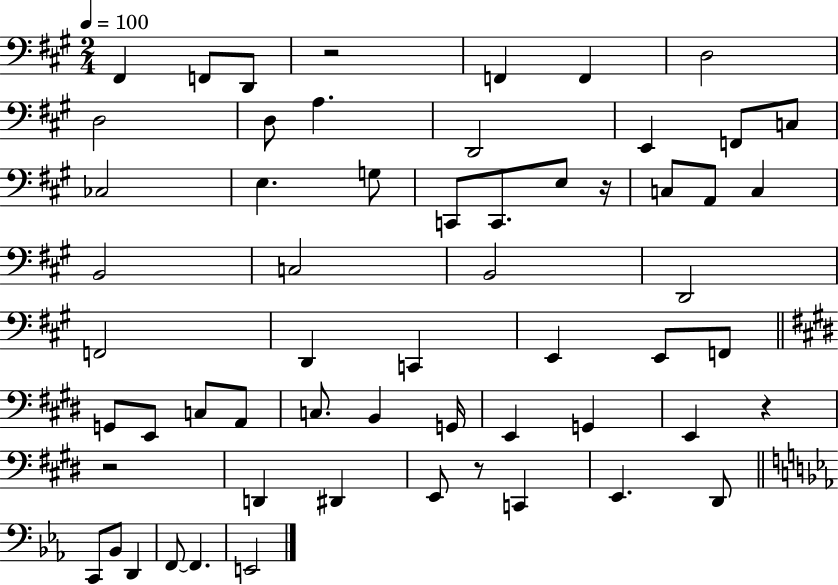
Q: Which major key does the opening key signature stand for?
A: A major